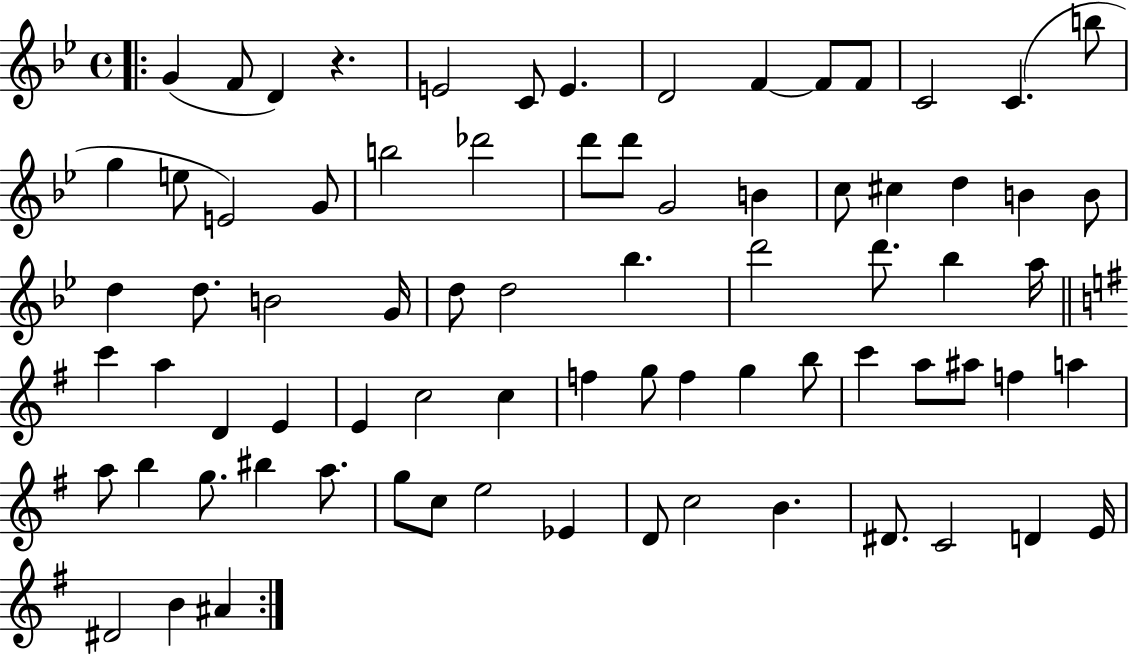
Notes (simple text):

G4/q F4/e D4/q R/q. E4/h C4/e E4/q. D4/h F4/q F4/e F4/e C4/h C4/q. B5/e G5/q E5/e E4/h G4/e B5/h Db6/h D6/e D6/e G4/h B4/q C5/e C#5/q D5/q B4/q B4/e D5/q D5/e. B4/h G4/s D5/e D5/h Bb5/q. D6/h D6/e. Bb5/q A5/s C6/q A5/q D4/q E4/q E4/q C5/h C5/q F5/q G5/e F5/q G5/q B5/e C6/q A5/e A#5/e F5/q A5/q A5/e B5/q G5/e. B#5/q A5/e. G5/e C5/e E5/h Eb4/q D4/e C5/h B4/q. D#4/e. C4/h D4/q E4/s D#4/h B4/q A#4/q